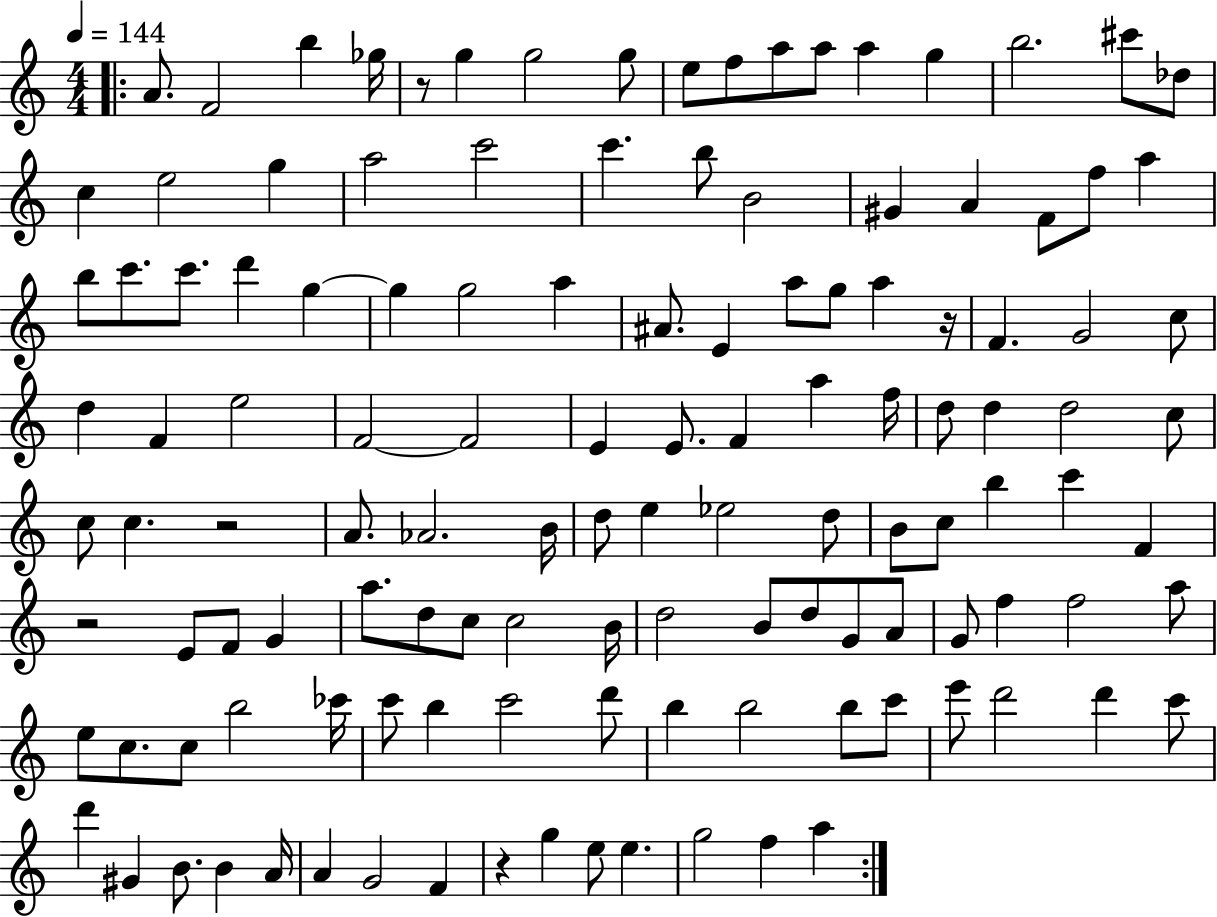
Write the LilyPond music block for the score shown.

{
  \clef treble
  \numericTimeSignature
  \time 4/4
  \key c \major
  \tempo 4 = 144
  \repeat volta 2 { \bar ".|:" a'8. f'2 b''4 ges''16 | r8 g''4 g''2 g''8 | e''8 f''8 a''8 a''8 a''4 g''4 | b''2. cis'''8 des''8 | \break c''4 e''2 g''4 | a''2 c'''2 | c'''4. b''8 b'2 | gis'4 a'4 f'8 f''8 a''4 | \break b''8 c'''8. c'''8. d'''4 g''4~ | g''4 g''2 a''4 | ais'8. e'4 a''8 g''8 a''4 r16 | f'4. g'2 c''8 | \break d''4 f'4 e''2 | f'2~ f'2 | e'4 e'8. f'4 a''4 f''16 | d''8 d''4 d''2 c''8 | \break c''8 c''4. r2 | a'8. aes'2. b'16 | d''8 e''4 ees''2 d''8 | b'8 c''8 b''4 c'''4 f'4 | \break r2 e'8 f'8 g'4 | a''8. d''8 c''8 c''2 b'16 | d''2 b'8 d''8 g'8 a'8 | g'8 f''4 f''2 a''8 | \break e''8 c''8. c''8 b''2 ces'''16 | c'''8 b''4 c'''2 d'''8 | b''4 b''2 b''8 c'''8 | e'''8 d'''2 d'''4 c'''8 | \break d'''4 gis'4 b'8. b'4 a'16 | a'4 g'2 f'4 | r4 g''4 e''8 e''4. | g''2 f''4 a''4 | \break }
}